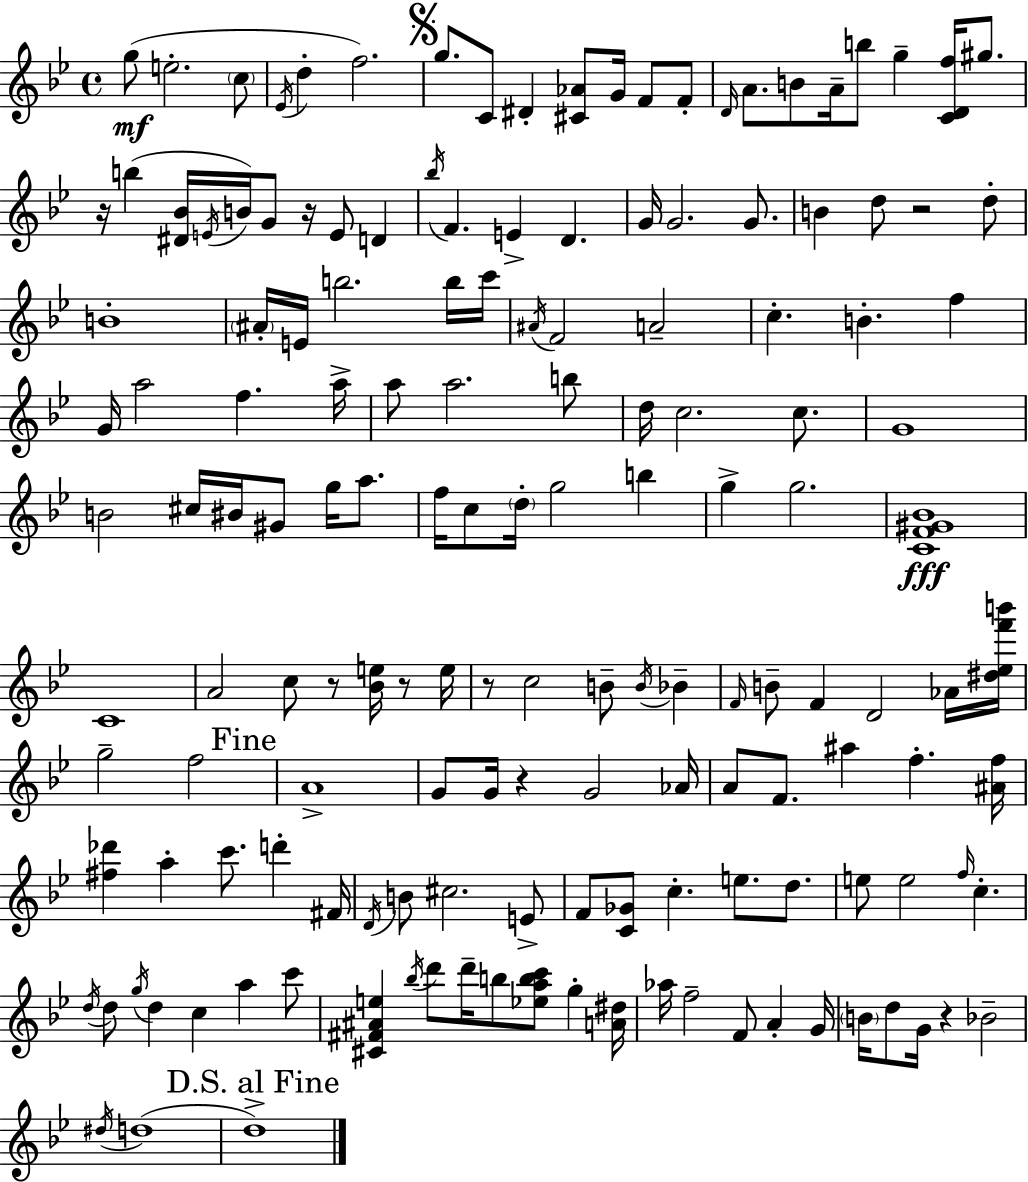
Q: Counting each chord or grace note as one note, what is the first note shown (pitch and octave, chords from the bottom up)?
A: G5